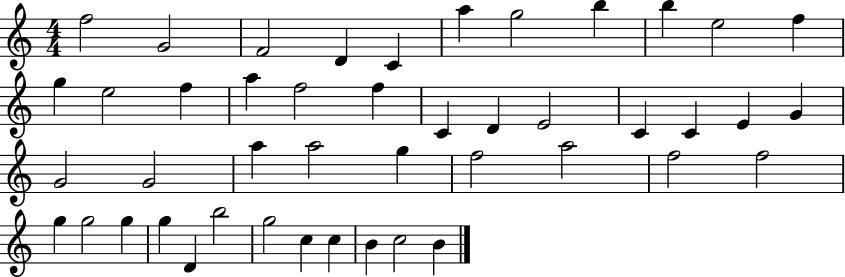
{
  \clef treble
  \numericTimeSignature
  \time 4/4
  \key c \major
  f''2 g'2 | f'2 d'4 c'4 | a''4 g''2 b''4 | b''4 e''2 f''4 | \break g''4 e''2 f''4 | a''4 f''2 f''4 | c'4 d'4 e'2 | c'4 c'4 e'4 g'4 | \break g'2 g'2 | a''4 a''2 g''4 | f''2 a''2 | f''2 f''2 | \break g''4 g''2 g''4 | g''4 d'4 b''2 | g''2 c''4 c''4 | b'4 c''2 b'4 | \break \bar "|."
}